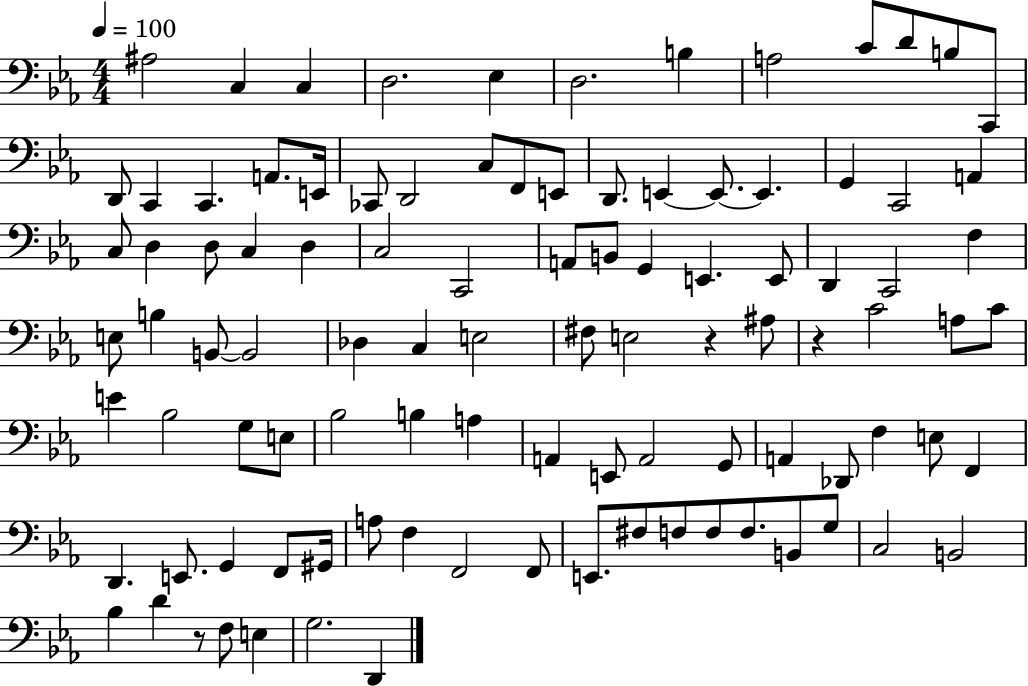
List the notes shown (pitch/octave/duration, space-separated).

A#3/h C3/q C3/q D3/h. Eb3/q D3/h. B3/q A3/h C4/e D4/e B3/e C2/e D2/e C2/q C2/q. A2/e. E2/s Cb2/e D2/h C3/e F2/e E2/e D2/e. E2/q E2/e. E2/q. G2/q C2/h A2/q C3/e D3/q D3/e C3/q D3/q C3/h C2/h A2/e B2/e G2/q E2/q. E2/e D2/q C2/h F3/q E3/e B3/q B2/e B2/h Db3/q C3/q E3/h F#3/e E3/h R/q A#3/e R/q C4/h A3/e C4/e E4/q Bb3/h G3/e E3/e Bb3/h B3/q A3/q A2/q E2/e A2/h G2/e A2/q Db2/e F3/q E3/e F2/q D2/q. E2/e. G2/q F2/e G#2/s A3/e F3/q F2/h F2/e E2/e. F#3/e F3/e F3/e F3/e. B2/e G3/e C3/h B2/h Bb3/q D4/q R/e F3/e E3/q G3/h. D2/q